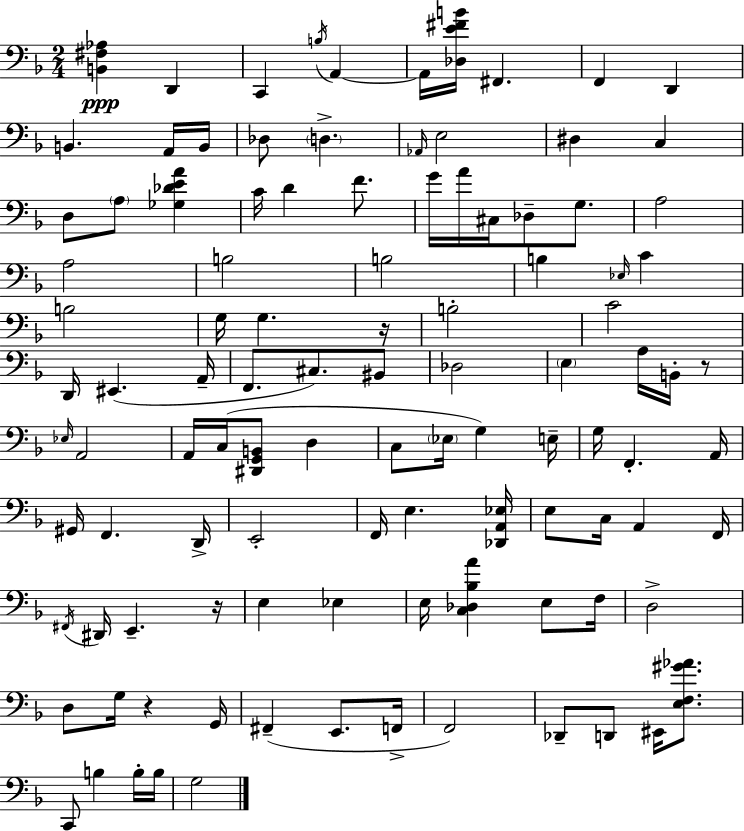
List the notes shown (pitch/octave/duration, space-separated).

[B2,F#3,Ab3]/q D2/q C2/q {B3/s} A2/q A2/s [Db3,E4,F#4,B4]/s F#2/q. F2/q D2/q B2/q. A2/s B2/s Db3/e D3/q. {Ab2/s} E3/h D#3/q C3/q D3/e A3/e [Gb3,Db4,E4,A4]/q C4/s D4/q F4/e. G4/s A4/s C#3/s Db3/e G3/e. A3/h A3/h B3/h B3/h B3/q {Eb3/s} C4/q B3/h G3/s G3/q. R/s B3/h C4/h D2/s E#2/q. A2/s F2/e. C#3/e. B#2/e Db3/h E3/q A3/s B2/s R/e {Eb3/s} A2/h A2/s C3/s [D#2,G2,B2]/e D3/q C3/e Eb3/s G3/q E3/s G3/s F2/q. A2/s G#2/s F2/q. D2/s E2/h F2/s E3/q. [Db2,A2,Eb3]/s E3/e C3/s A2/q F2/s {F#2/s} D#2/s E2/q. R/s E3/q Eb3/q E3/s [C3,Db3,Bb3,A4]/q E3/e F3/s D3/h D3/e G3/s R/q G2/s F#2/q E2/e. F2/s F2/h Db2/e D2/e E#2/s [E3,F3,G#4,Ab4]/e. C2/e B3/q B3/s B3/s G3/h